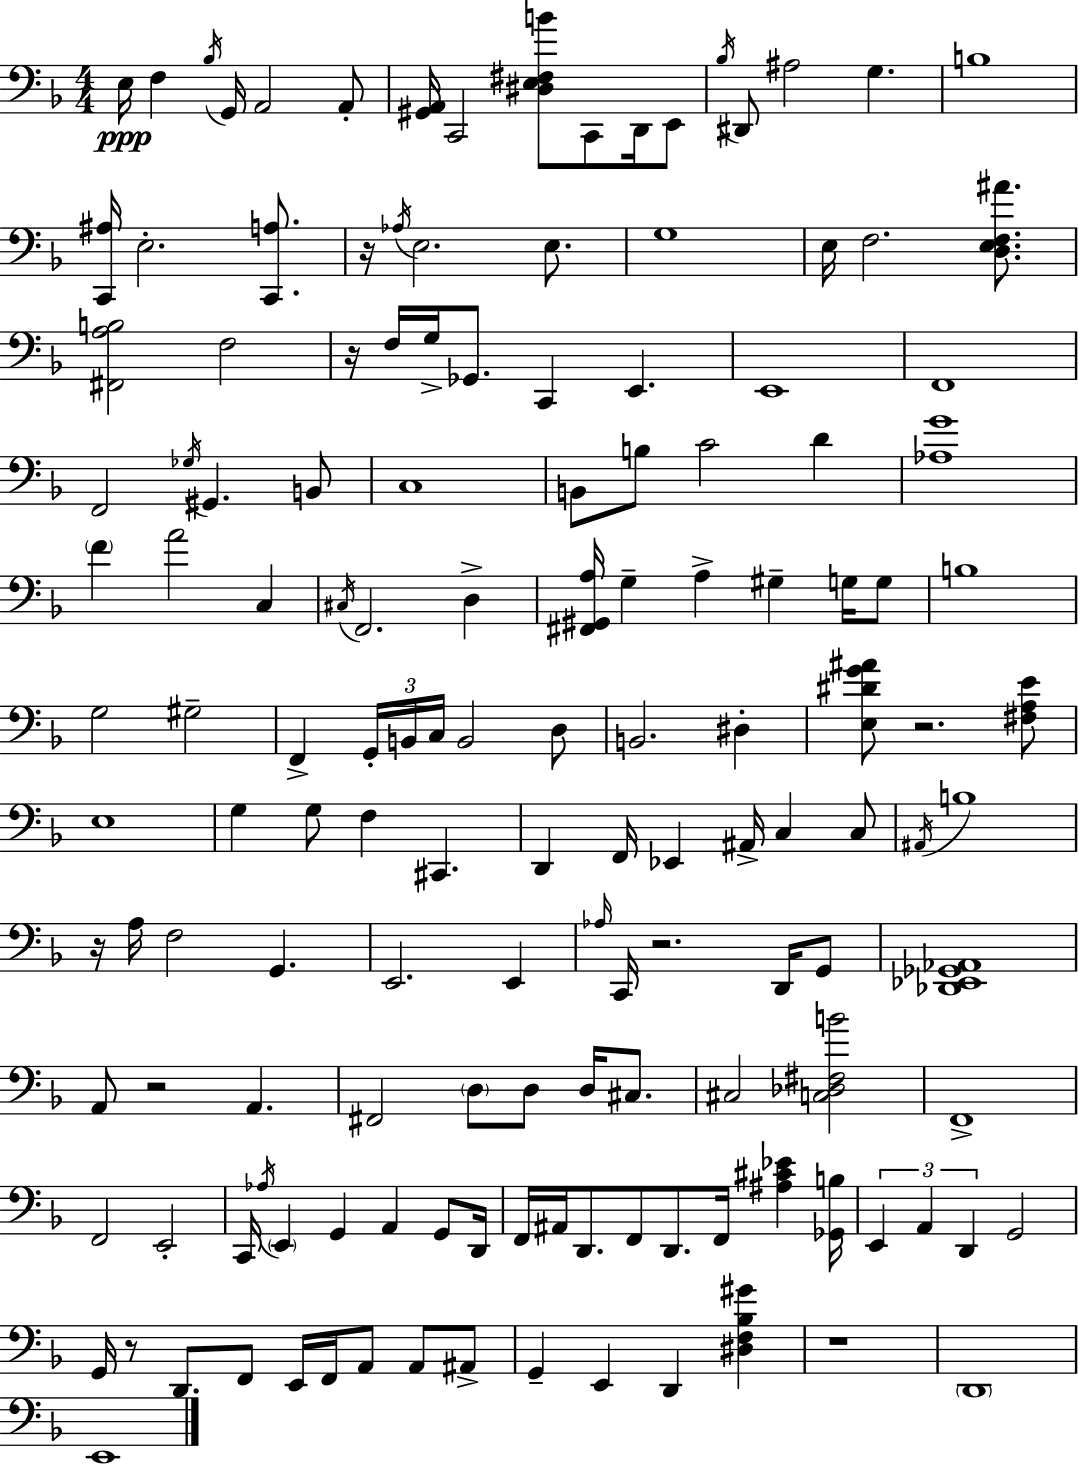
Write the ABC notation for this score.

X:1
T:
M:4/4
L:1/8
K:Dm clef=bass
!ppp!E,/2 F,2 {/B,/2} G,,/2 A,,4 .A,, | [^G,,A,,]/2 C,,4 [^D,E,^F,=B] C,, =D,,/2 E,, | {/B,/2} ^D,, ^A,4 G,3 | =B,8 |
[C,,^A,]/2 .E,6 [C,,=A,]3/2 | z/2 {/_A,/2} E,6 E,3/2 | G,8 | E,/2 F,6 [D,E,F,^A]3/2 |
[^F,,A,=B,]4 =F,4 | z/2 F,/2 !accent!G,/2 _G,,3/2 C,,2 E,,3 | E,,8 | F,,8 |
F,,4 {/_G,/2} ^G,,3 =B,, | C,8 | =B,, =B, C4 D2 | [_A,G]8 |
F2 A4 C,2 | {/^C,/2} F,,6 !accent!D,2 | [^F,,^G,,A,]/2 !tenuto!=G,2 !accent!A,2 !tenuto!^G,2 =G,/2 =G, | =B,8 |
G,4 !tenuto!^G,4 | !accent!F,,2 (3.G,,/2 =B,,/2 C,/2 =B,,4 D, | =B,,6 .^D,2 | [E,^DG^A] z6 [^F,=A,E] |
E,8 | G,2 G, F,2 ^C,,3 | D,,2 F,,/2 _E,,2 !accent!^A,,/2 C,2 C, | {/^A,,/2} =B,8 |
z/2 A,/2 F,4 G,,3 | E,,6 E,,2 | {_A,/2} C,,/2 z6 D,,/2 G,, | [_D,,_E,,_G,,_A,,]8 |
A,, z4 A,,3 | ^F,,4 D, D, D,/2 ^C,3/2 | ^C,4 [=C,_D,^F,=B]4 | !accent!F,,8 |
F,,4 .E,,4 | C,,/2 {/_A,/2} E,,2 G,,2 =A,,2 G,, D,,/2 | F,,/2 ^A,,/2 D,,3/2 F,, D,,3/2 F,,/2 [^A,^C_E]2 [_G,,=B,]/2 | (3E,,2 A,,2 D,,2 G,,4 |
G,,/2 z D,,3/2 F,, E,,/2 F,,/2 A,, A,, !accent!^A,, | !tenuto!G,,2 E,,2 D,,2 [^D,F,B,^G]2 | z8 | D,,8 |
E,,8 |]